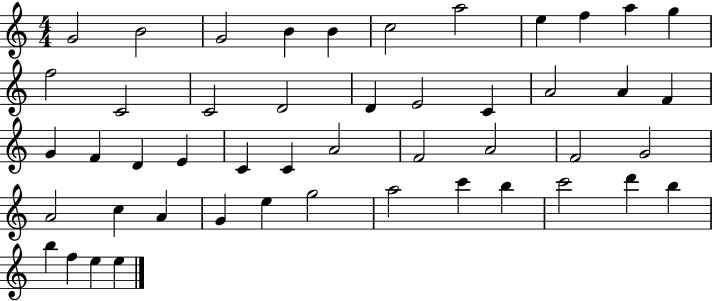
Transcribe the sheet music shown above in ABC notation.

X:1
T:
M:4/4
L:1/8
K:C
G4 B4 | G4 B2 B2 | c4 a4 | e2 f2 a2 g2 |
f4 C4 | C4 D4 | D2 E4 C2 | A4 A2 F2 |
G2 F2 D2 E2 | C2 C2 A4 | F4 A4 | F4 G4 |
A4 c2 A2 | G2 e2 g4 | a4 c'2 b2 | c'4 d'2 b2 |
b2 f2 e2 e2 |]